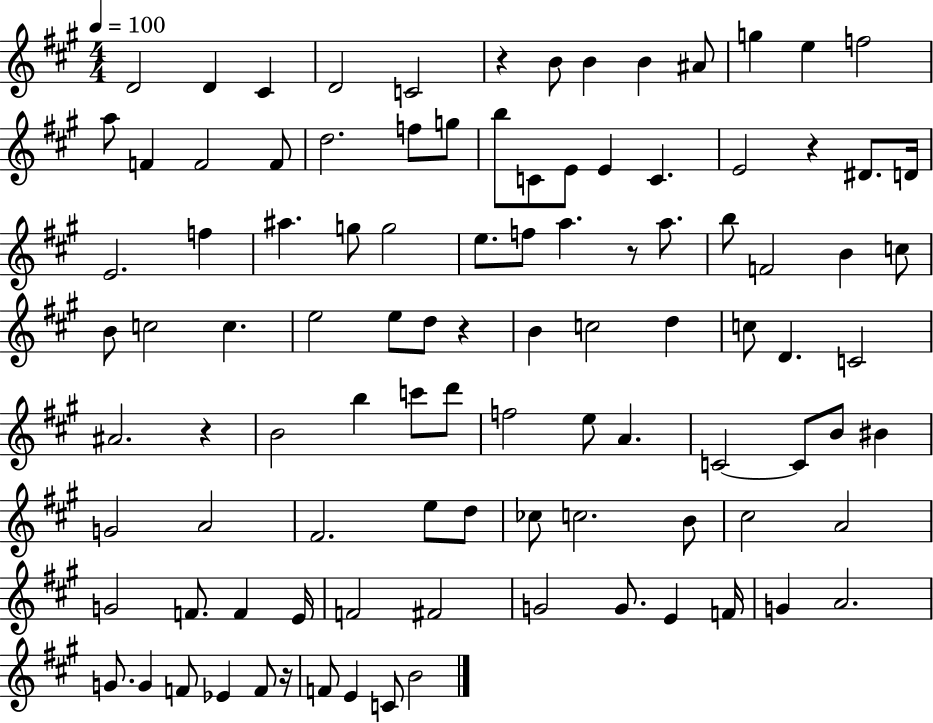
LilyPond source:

{
  \clef treble
  \numericTimeSignature
  \time 4/4
  \key a \major
  \tempo 4 = 100
  d'2 d'4 cis'4 | d'2 c'2 | r4 b'8 b'4 b'4 ais'8 | g''4 e''4 f''2 | \break a''8 f'4 f'2 f'8 | d''2. f''8 g''8 | b''8 c'8 e'8 e'4 c'4. | e'2 r4 dis'8. d'16 | \break e'2. f''4 | ais''4. g''8 g''2 | e''8. f''8 a''4. r8 a''8. | b''8 f'2 b'4 c''8 | \break b'8 c''2 c''4. | e''2 e''8 d''8 r4 | b'4 c''2 d''4 | c''8 d'4. c'2 | \break ais'2. r4 | b'2 b''4 c'''8 d'''8 | f''2 e''8 a'4. | c'2~ c'8 b'8 bis'4 | \break g'2 a'2 | fis'2. e''8 d''8 | ces''8 c''2. b'8 | cis''2 a'2 | \break g'2 f'8. f'4 e'16 | f'2 fis'2 | g'2 g'8. e'4 f'16 | g'4 a'2. | \break g'8. g'4 f'8 ees'4 f'8 r16 | f'8 e'4 c'8 b'2 | \bar "|."
}